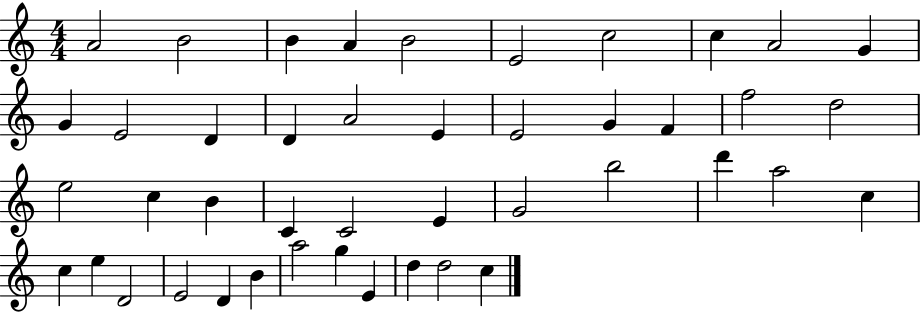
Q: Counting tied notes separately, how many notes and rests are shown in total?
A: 44